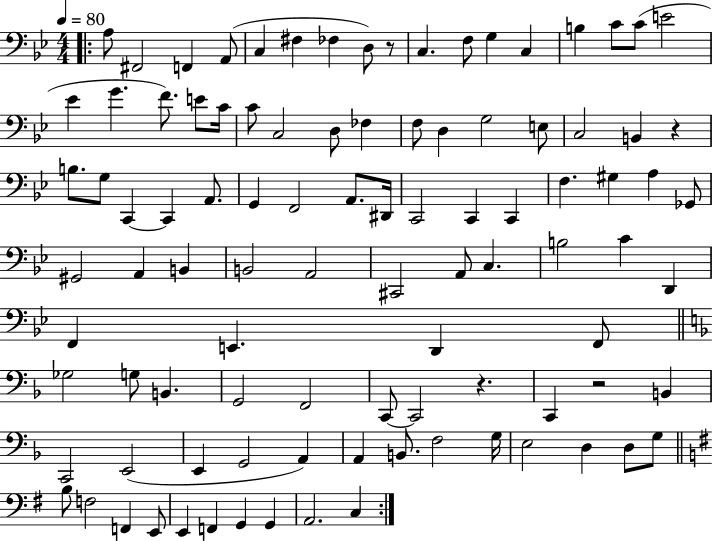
X:1
T:
M:4/4
L:1/8
Q:1/4=80
K:Bb clef=bass
|: A, ^F,,4 =F,,2 (A,, | C,2 ^F,2 _F,2 D,) z | C,3 F, G,2 C,2 | =B,2 C (C =E4 |
E2 G3 F3/2) =E C/2 | C C,4 D, _F,2 | F, D,2 G,4 =E, | C,4 =B,,2 z2 |
=B,3/2 G, C,,2- C,,2 A,,3/2 | G,,2 F,,4 A,,3/2 ^D,,/2 | C,,4 C,,2 C,,2 | F,3 ^G,2 A,2 _G,, |
^G,,4 A,,2 =B,,2 | =B,,4 A,,4 | ^C,,4 A,, =C,3 | =B,4 C2 D,,2 |
F,,2 =E,,3 D,,2 F,, ||
K:Dm clef=bass
_G,4 =G, =B,,3 | G,,4 F,,4 | C,,- C,,4 z3 | C,,2 z4 =B,,2 |
C,,4 (E,,4 | E,,2 G,,4 A,,2) | A,,2 =B,,3/2 F,4 G,/2 | E,4 D,2 D, G, ||
K:G clef=bass
B, =F,4 =F,,2 E,, | E,,2 =F,,2 G,,2 G,,2 | A,,6 C,2 :|